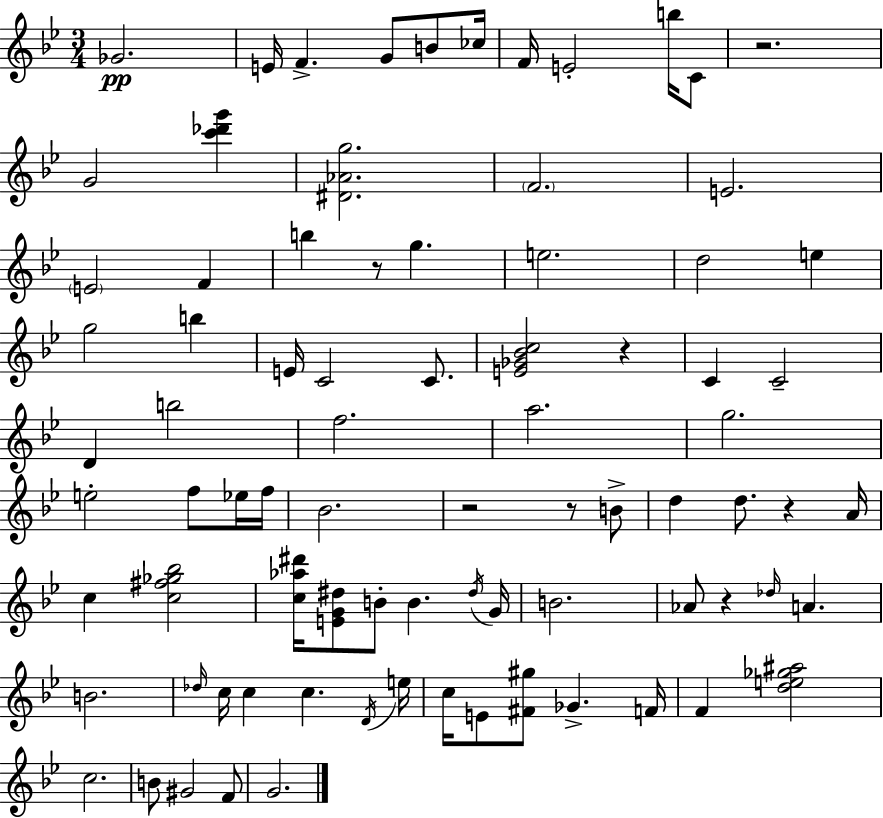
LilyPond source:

{
  \clef treble
  \numericTimeSignature
  \time 3/4
  \key g \minor
  ges'2.\pp | e'16 f'4.-> g'8 b'8 ces''16 | f'16 e'2-. b''16 c'8 | r2. | \break g'2 <c''' des''' g'''>4 | <dis' aes' g''>2. | \parenthesize f'2. | e'2. | \break \parenthesize e'2 f'4 | b''4 r8 g''4. | e''2. | d''2 e''4 | \break g''2 b''4 | e'16 c'2 c'8. | <e' ges' bes' c''>2 r4 | c'4 c'2-- | \break d'4 b''2 | f''2. | a''2. | g''2. | \break e''2-. f''8 ees''16 f''16 | bes'2. | r2 r8 b'8-> | d''4 d''8. r4 a'16 | \break c''4 <c'' fis'' ges'' bes''>2 | <c'' aes'' dis'''>16 <e' g' dis''>8 b'8-. b'4. \acciaccatura { dis''16 } g'16 | b'2. | aes'8 r4 \grace { des''16 } a'4. | \break b'2. | \grace { des''16 } c''16 c''4 c''4. \acciaccatura { d'16 } e''16 | c''16 e'8 <fis' gis''>8 ges'4.-> f'16 | f'4 <d'' e'' ges'' ais''>2 | \break c''2. | b'8 gis'2 f'8 | g'2. | \bar "|."
}